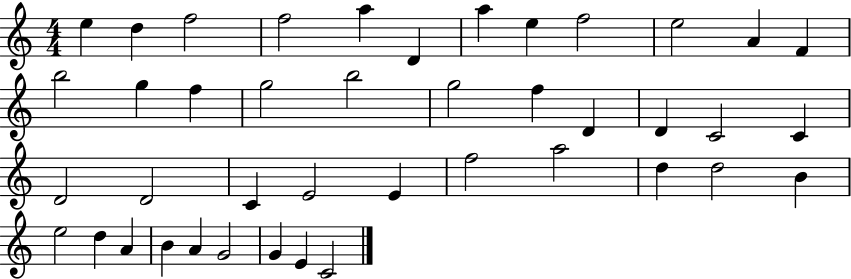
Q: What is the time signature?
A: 4/4